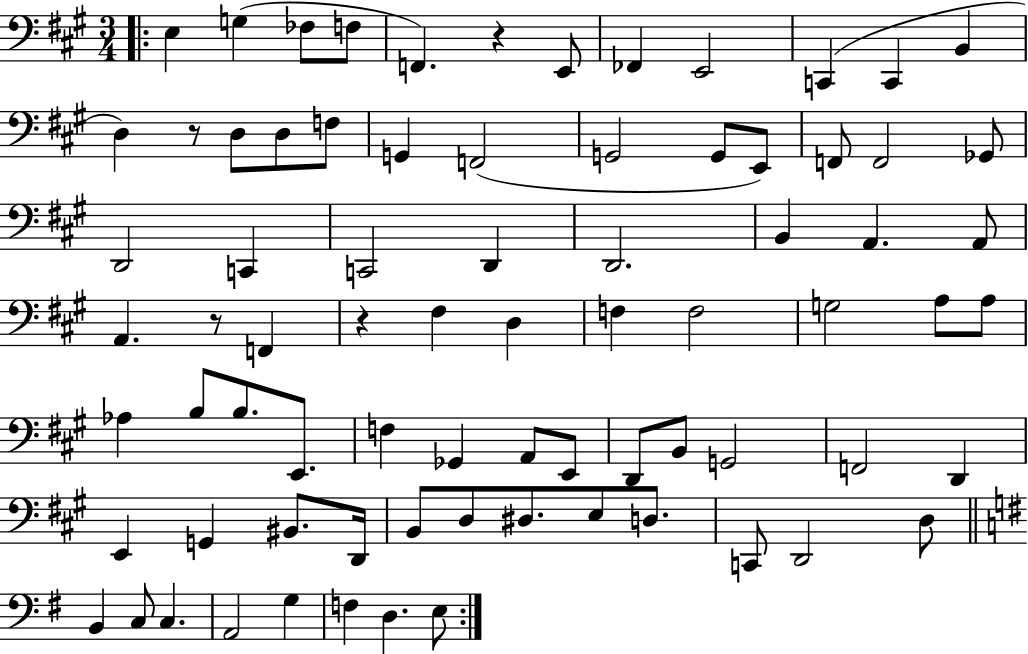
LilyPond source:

{
  \clef bass
  \numericTimeSignature
  \time 3/4
  \key a \major
  \repeat volta 2 { \bar ".|:" e4 g4( fes8 f8 | f,4.) r4 e,8 | fes,4 e,2 | c,4( c,4 b,4 | \break d4) r8 d8 d8 f8 | g,4 f,2( | g,2 g,8 e,8) | f,8 f,2 ges,8 | \break d,2 c,4 | c,2 d,4 | d,2. | b,4 a,4. a,8 | \break a,4. r8 f,4 | r4 fis4 d4 | f4 f2 | g2 a8 a8 | \break aes4 b8 b8. e,8. | f4 ges,4 a,8 e,8 | d,8 b,8 g,2 | f,2 d,4 | \break e,4 g,4 bis,8. d,16 | b,8 d8 dis8. e8 d8. | c,8 d,2 d8 | \bar "||" \break \key g \major b,4 c8 c4. | a,2 g4 | f4 d4. e8 | }
}